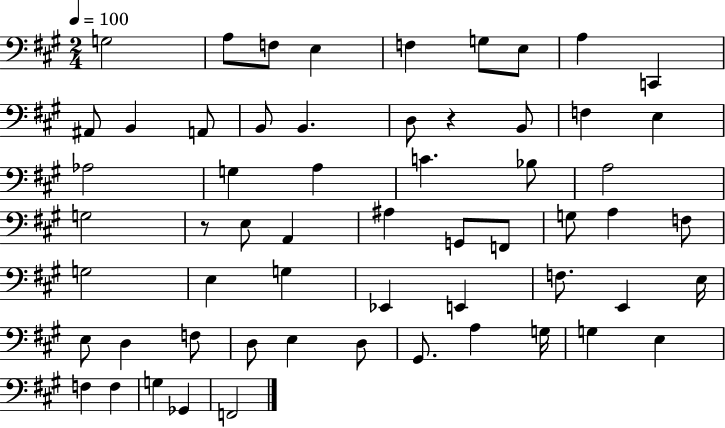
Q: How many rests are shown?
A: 2